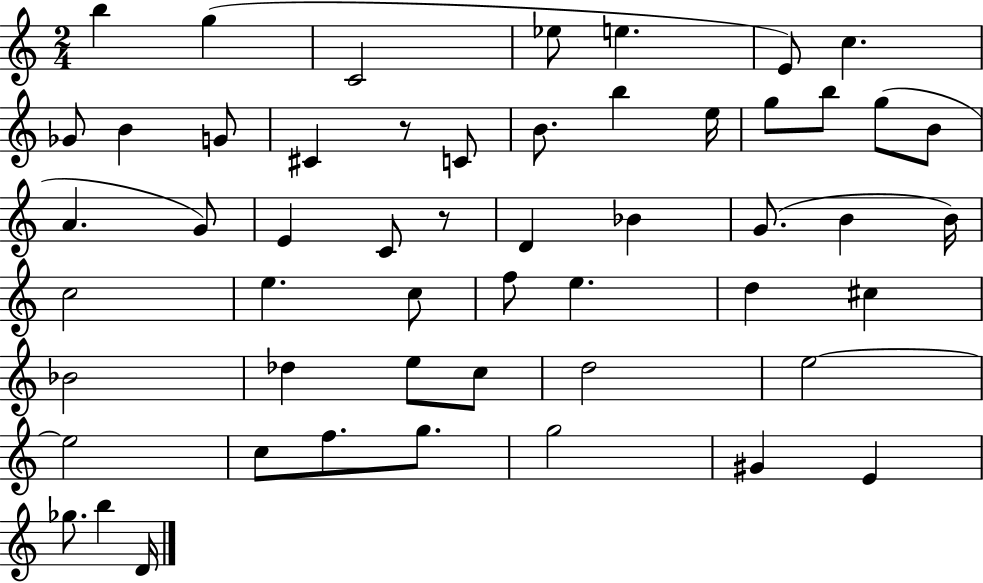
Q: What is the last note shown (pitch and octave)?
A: D4